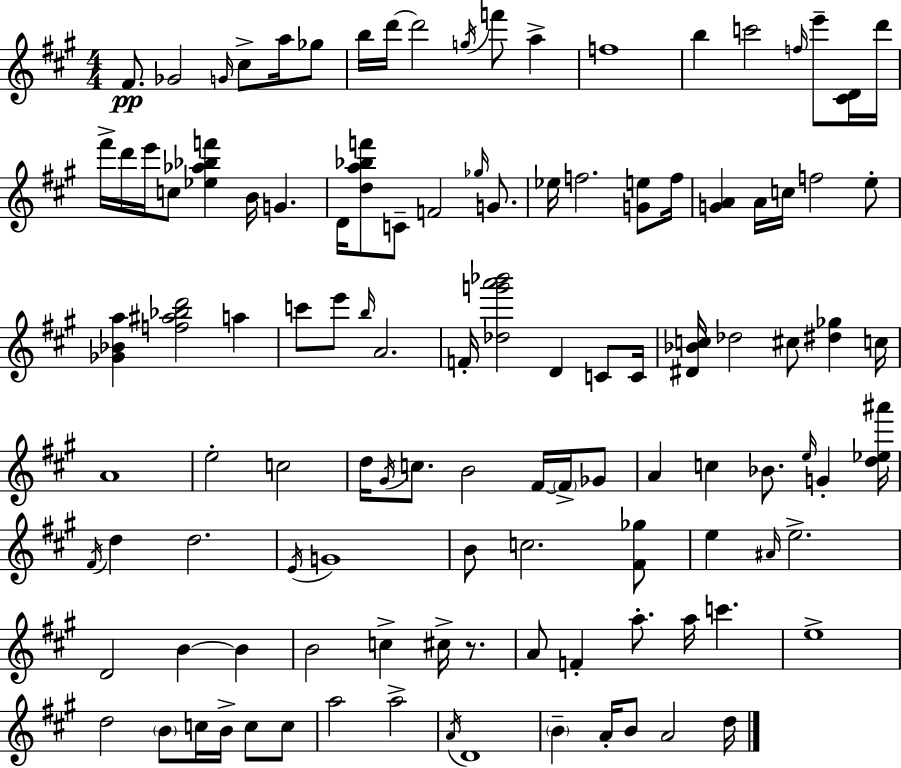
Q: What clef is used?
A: treble